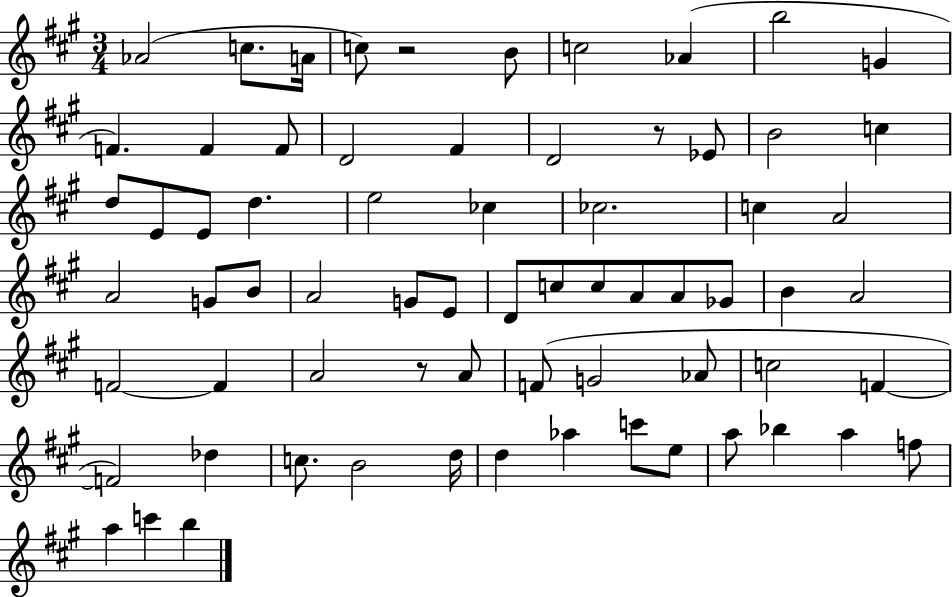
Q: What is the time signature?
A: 3/4